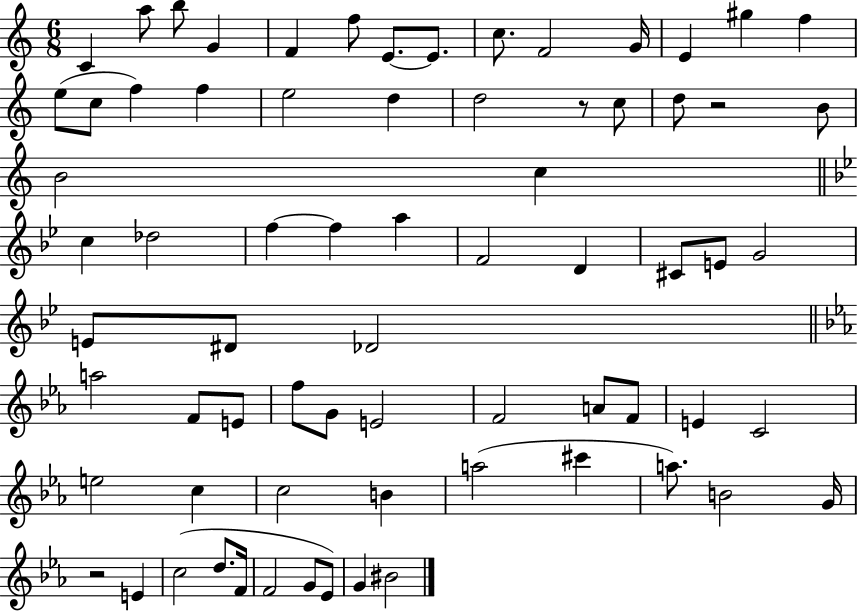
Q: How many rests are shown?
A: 3